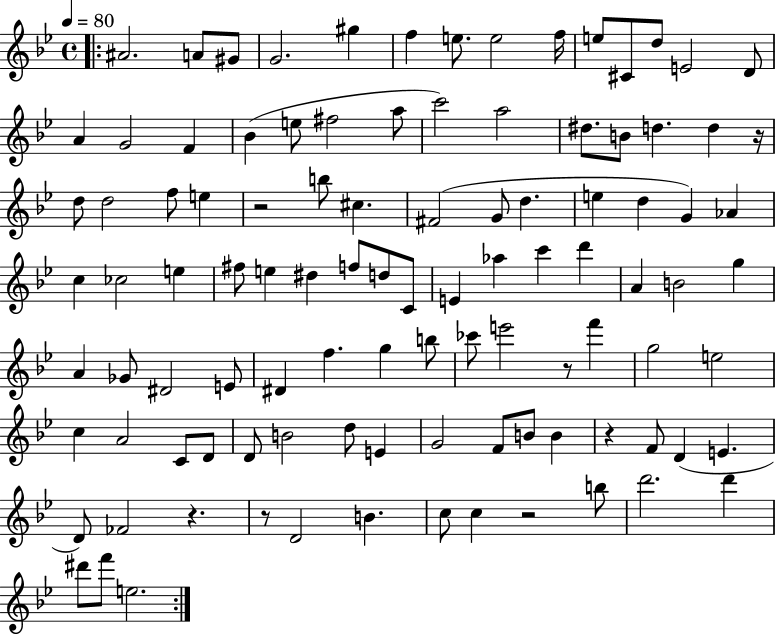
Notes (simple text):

A#4/h. A4/e G#4/e G4/h. G#5/q F5/q E5/e. E5/h F5/s E5/e C#4/e D5/e E4/h D4/e A4/q G4/h F4/q Bb4/q E5/e F#5/h A5/e C6/h A5/h D#5/e. B4/e D5/q. D5/q R/s D5/e D5/h F5/e E5/q R/h B5/e C#5/q. F#4/h G4/e D5/q. E5/q D5/q G4/q Ab4/q C5/q Cb5/h E5/q F#5/e E5/q D#5/q F5/e D5/e C4/e E4/q Ab5/q C6/q D6/q A4/q B4/h G5/q A4/q Gb4/e D#4/h E4/e D#4/q F5/q. G5/q B5/e Cb6/e E6/h R/e F6/q G5/h E5/h C5/q A4/h C4/e D4/e D4/e B4/h D5/e E4/q G4/h F4/e B4/e B4/q R/q F4/e D4/q E4/q. D4/e Fb4/h R/q. R/e D4/h B4/q. C5/e C5/q R/h B5/e D6/h. D6/q D#6/e F6/e E5/h.